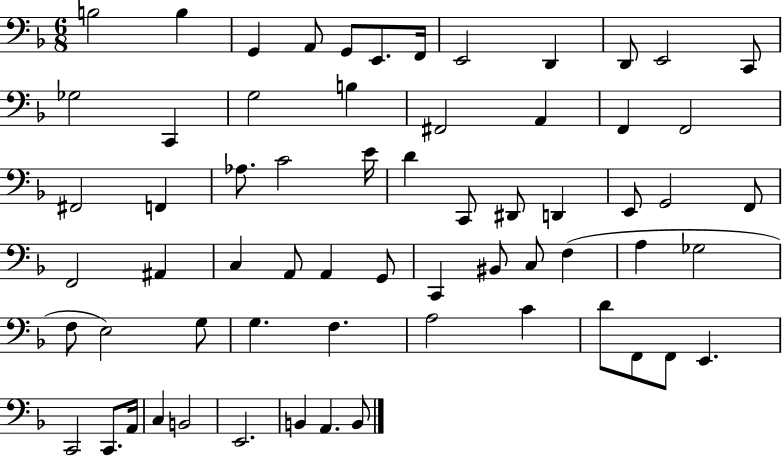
{
  \clef bass
  \numericTimeSignature
  \time 6/8
  \key f \major
  b2 b4 | g,4 a,8 g,8 e,8. f,16 | e,2 d,4 | d,8 e,2 c,8 | \break ges2 c,4 | g2 b4 | fis,2 a,4 | f,4 f,2 | \break fis,2 f,4 | aes8. c'2 e'16 | d'4 c,8 dis,8 d,4 | e,8 g,2 f,8 | \break f,2 ais,4 | c4 a,8 a,4 g,8 | c,4 bis,8 c8 f4( | a4 ges2 | \break f8 e2) g8 | g4. f4. | a2 c'4 | d'8 f,8 f,8 e,4. | \break c,2 c,8. a,16 | c4 b,2 | e,2. | b,4 a,4. b,8 | \break \bar "|."
}